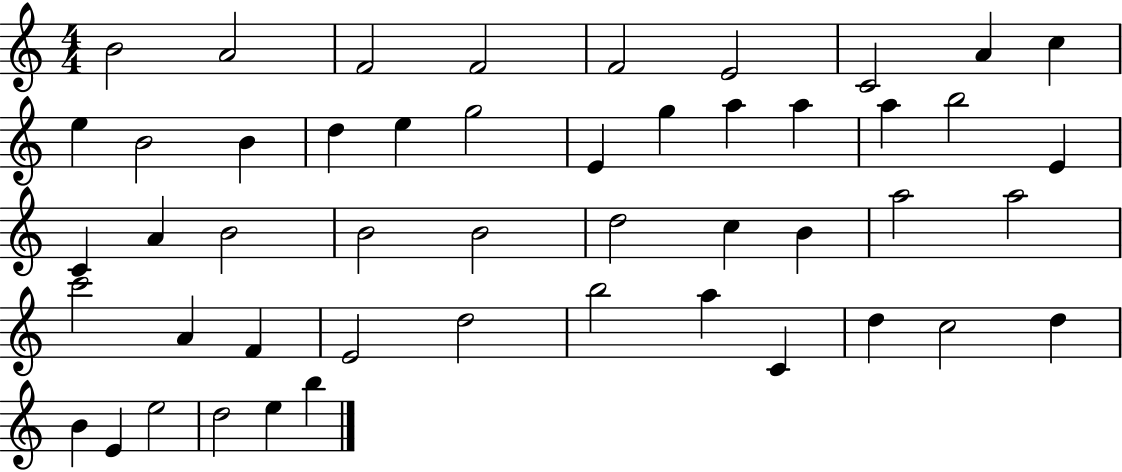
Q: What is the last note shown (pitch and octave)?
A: B5